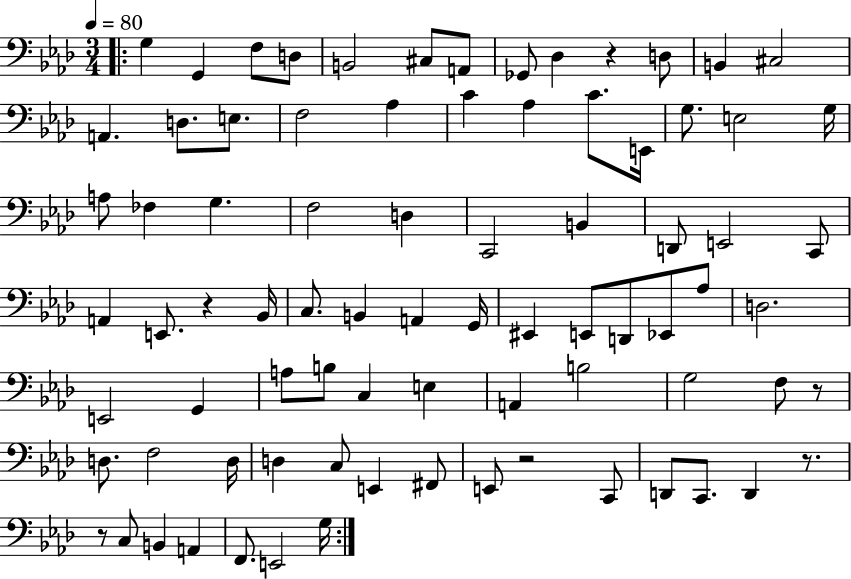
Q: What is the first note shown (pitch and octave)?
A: G3